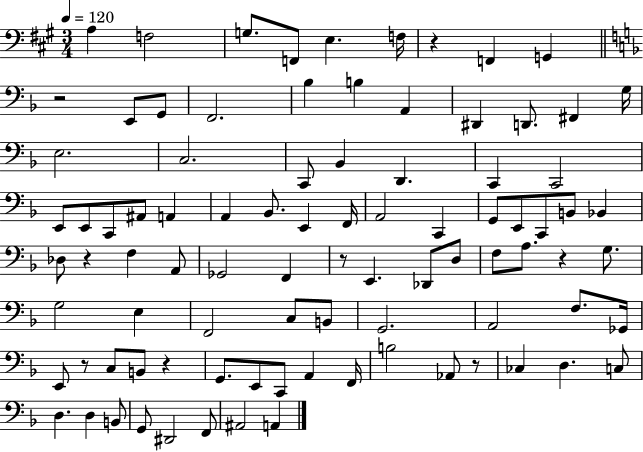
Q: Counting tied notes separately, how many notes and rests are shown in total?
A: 90